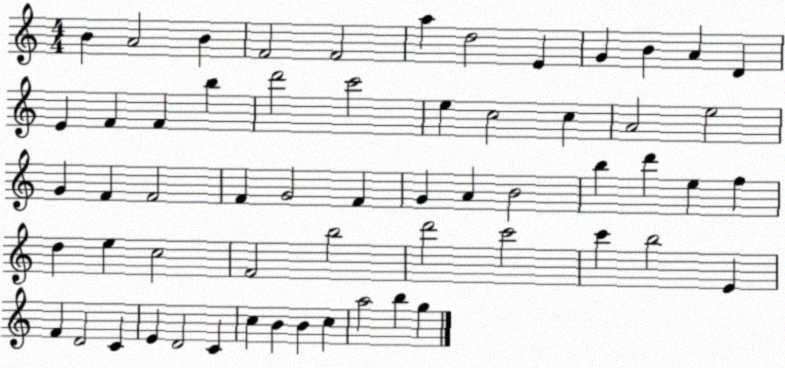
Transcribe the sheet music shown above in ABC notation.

X:1
T:
M:4/4
L:1/8
K:C
B2 A4 B2 | F4 F4 | a2 d4 E2 | G2 B2 A2 D2 |
E2 F2 F2 b2 | d'4 c'4 | e2 c4 c2 | A4 e4 |
G2 F2 F4 | F2 G4 F2 | G2 A2 B4 | b2 d'2 e2 f2 |
d2 e2 c4 | F4 b4 | d'4 c'4 | c'2 b4 E2 |
F2 D4 C2 | E2 D4 C2 | c2 B2 B2 c2 | a4 b2 g2 |]